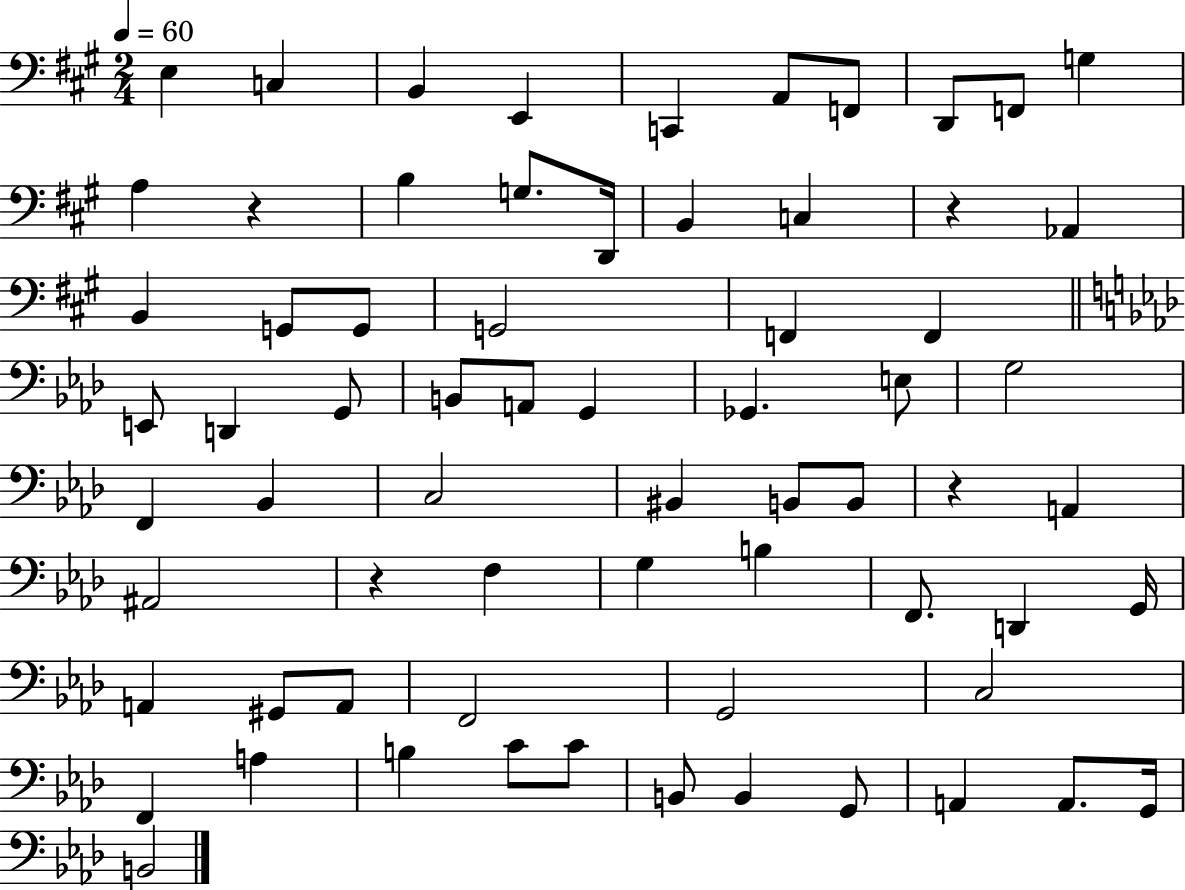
E3/q C3/q B2/q E2/q C2/q A2/e F2/e D2/e F2/e G3/q A3/q R/q B3/q G3/e. D2/s B2/q C3/q R/q Ab2/q B2/q G2/e G2/e G2/h F2/q F2/q E2/e D2/q G2/e B2/e A2/e G2/q Gb2/q. E3/e G3/h F2/q Bb2/q C3/h B#2/q B2/e B2/e R/q A2/q A#2/h R/q F3/q G3/q B3/q F2/e. D2/q G2/s A2/q G#2/e A2/e F2/h G2/h C3/h F2/q A3/q B3/q C4/e C4/e B2/e B2/q G2/e A2/q A2/e. G2/s B2/h